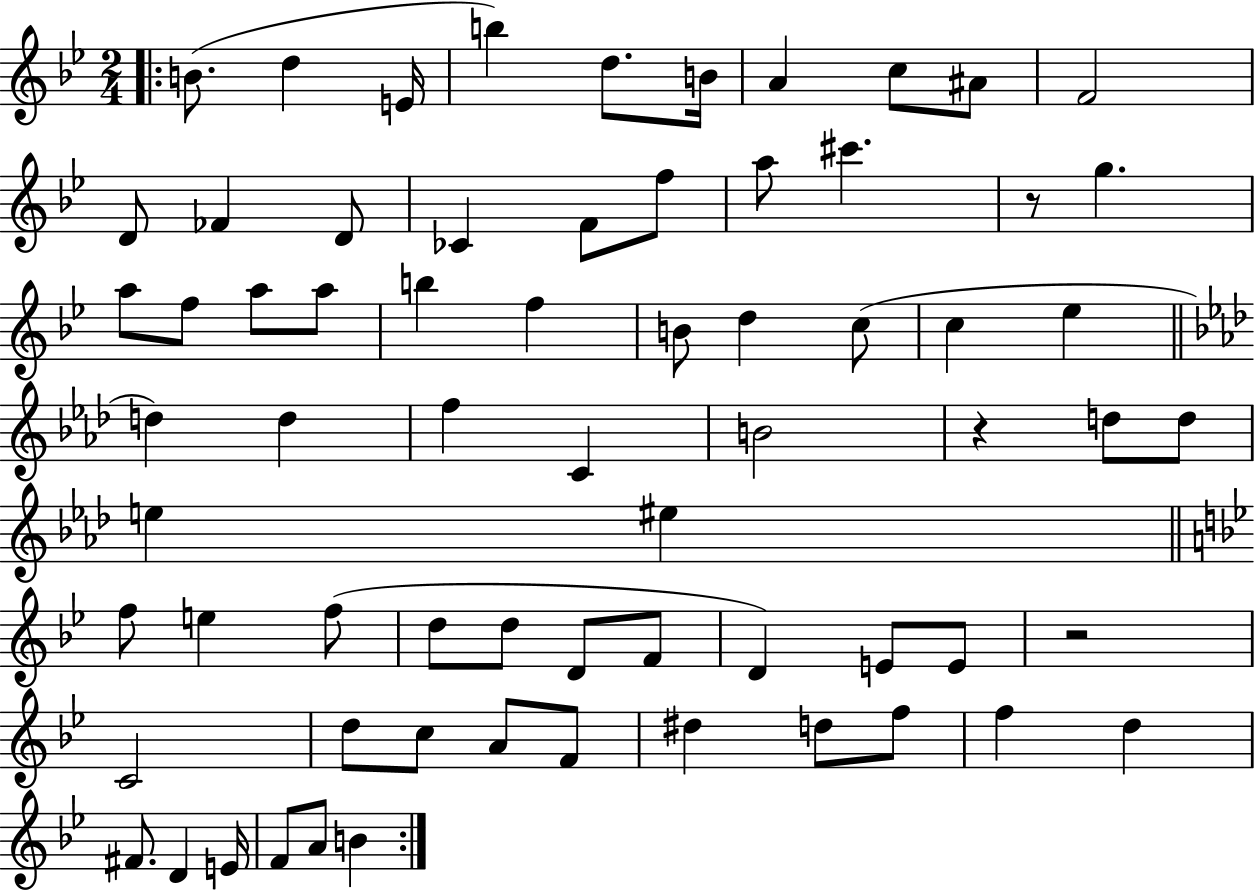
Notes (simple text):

B4/e. D5/q E4/s B5/q D5/e. B4/s A4/q C5/e A#4/e F4/h D4/e Fb4/q D4/e Cb4/q F4/e F5/e A5/e C#6/q. R/e G5/q. A5/e F5/e A5/e A5/e B5/q F5/q B4/e D5/q C5/e C5/q Eb5/q D5/q D5/q F5/q C4/q B4/h R/q D5/e D5/e E5/q E#5/q F5/e E5/q F5/e D5/e D5/e D4/e F4/e D4/q E4/e E4/e R/h C4/h D5/e C5/e A4/e F4/e D#5/q D5/e F5/e F5/q D5/q F#4/e. D4/q E4/s F4/e A4/e B4/q